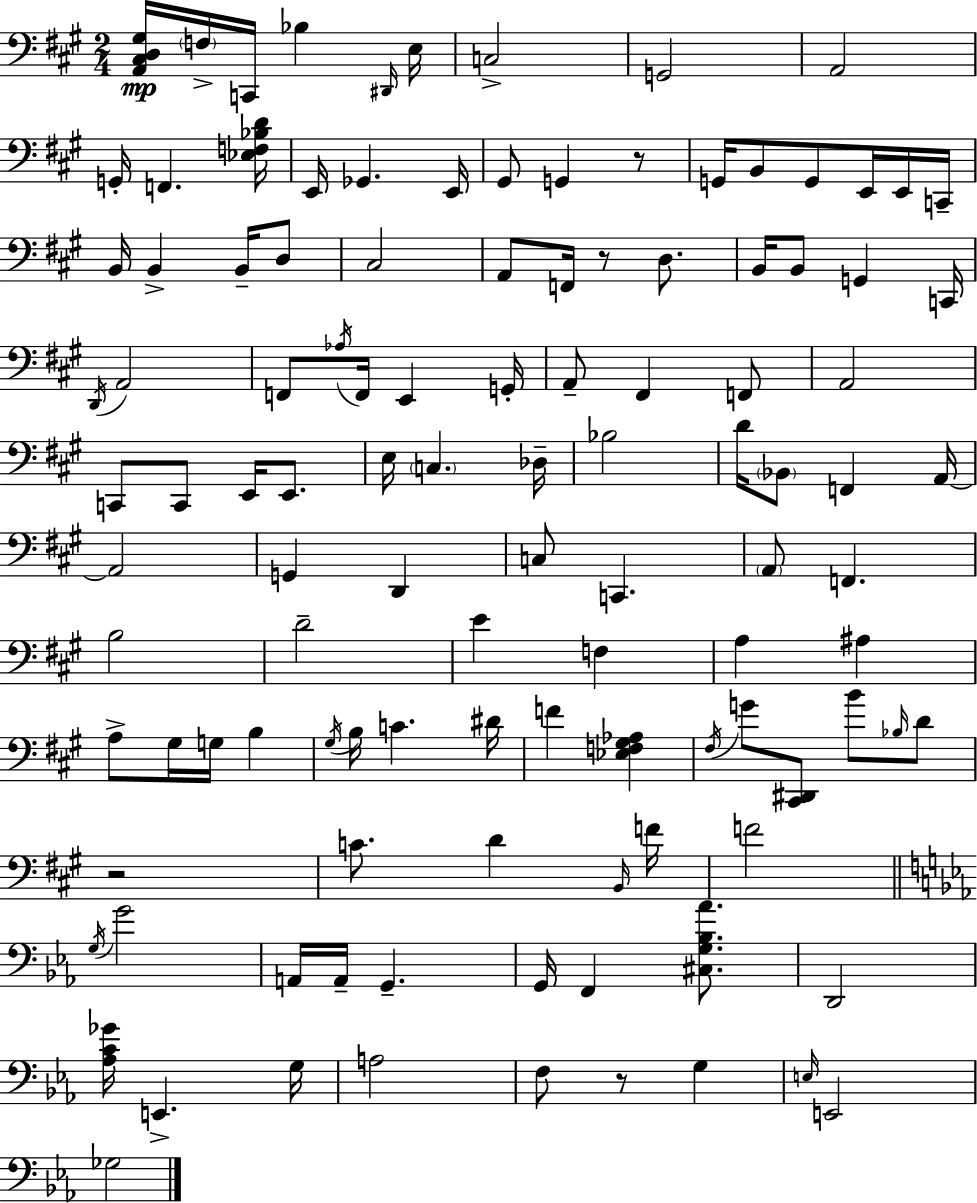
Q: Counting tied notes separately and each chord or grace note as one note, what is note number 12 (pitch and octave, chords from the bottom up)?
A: [Eb3,F3,Bb3,D4]